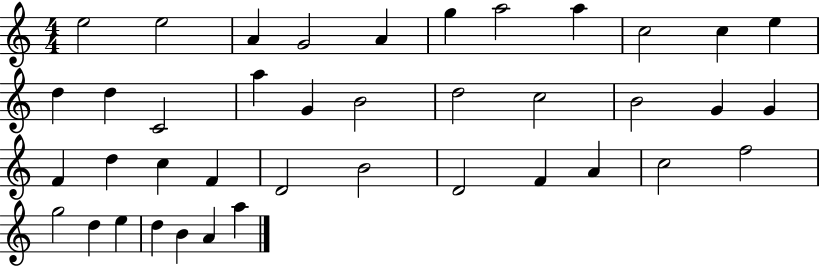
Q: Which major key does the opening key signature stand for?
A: C major